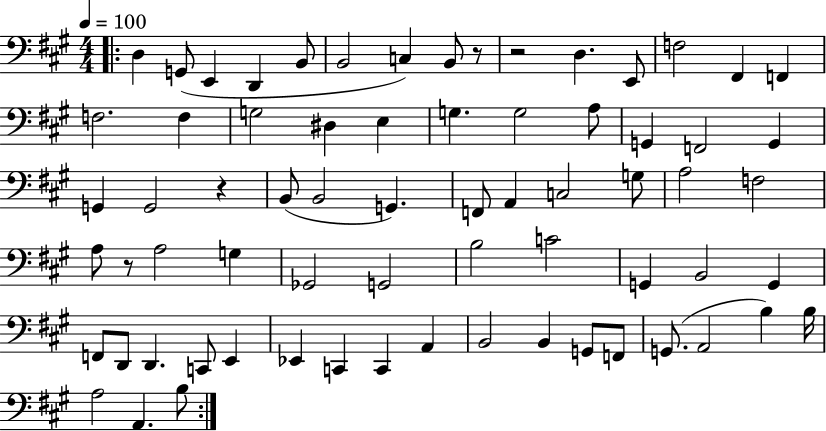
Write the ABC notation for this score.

X:1
T:
M:4/4
L:1/8
Q:1/4=100
K:A clef=bass
|: D,2 (=G,, E,,2 D,,2 B,, | B,,4 =C,2) B,, z | z4 D,3 E,, | =F,4 ^F,,2 =F,,2 |
=F,6 =F,2 | =G,4 ^D,2 E,2 | =G,3 =G,4 A, | =G,,2 =F,,4 =G,,2 |
=G,,2 =G,,4 z2 | (B,, B,,4 =G,,3) | =F,, A,,2 =C,4 =G, | A,4 =F,4 |
A, z A,4 =G,2 | _G,,4 =G,,4 | B,4 =C4 | =G,,2 B,,4 =G,,2 |
=F,, D,, D,,3 =C,, E,,2 | _E,,2 =C,,2 =C,,2 A,,2 | B,,4 B,,2 =G,, =F,, | (=G,,3/2 A,,4 B,2) B,/2 |
A,4 A,,3 B, :|